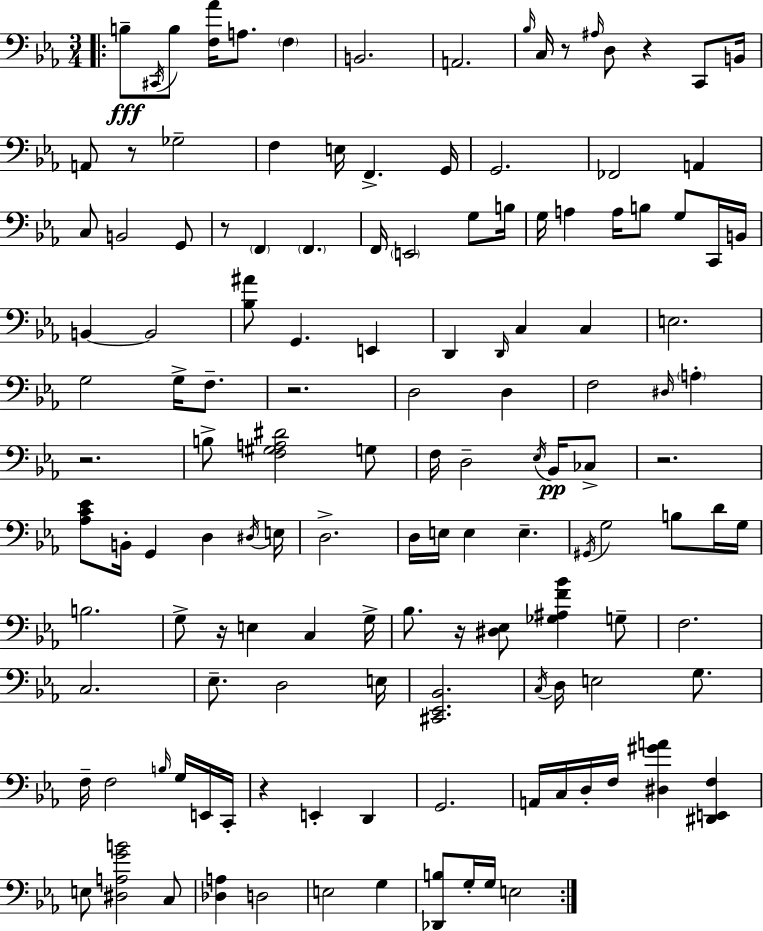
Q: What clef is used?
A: bass